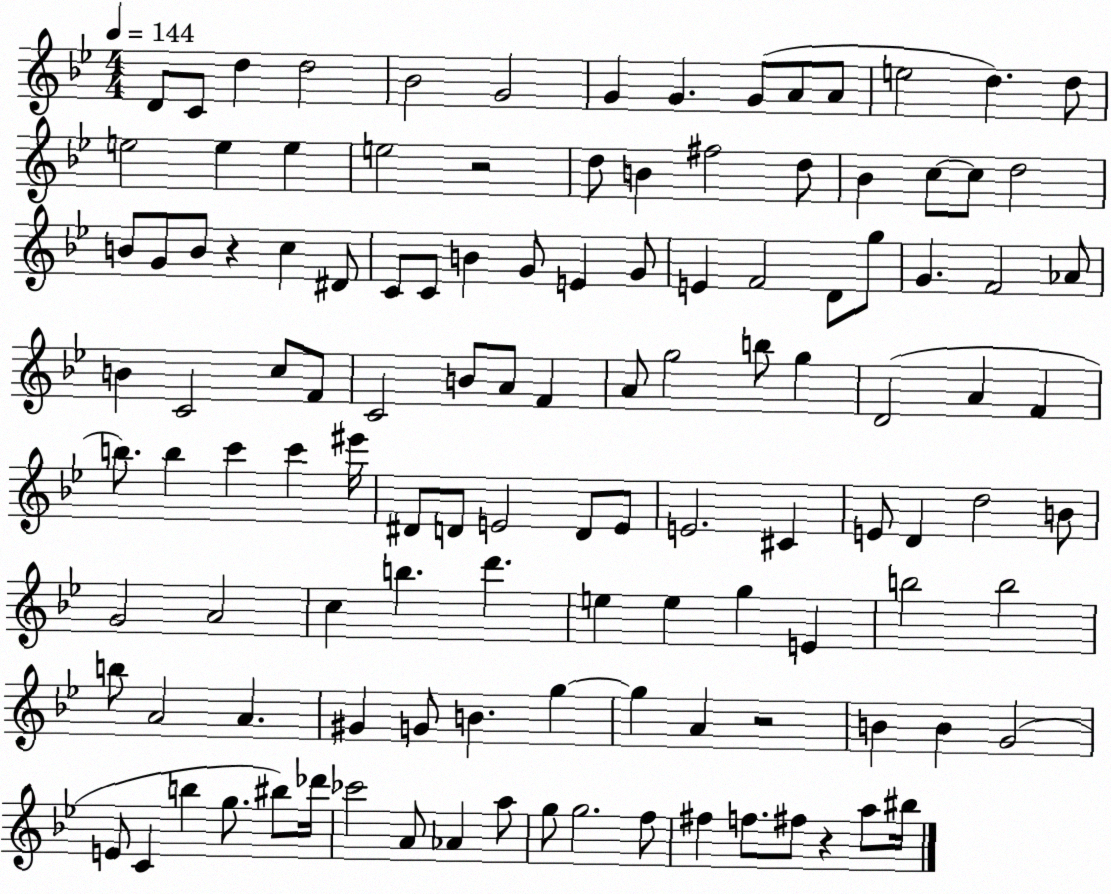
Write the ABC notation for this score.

X:1
T:
M:4/4
L:1/8
Q:1/4=144
K:Bb
D C d2 d4 | B4 G4 | G2 G3 (G A A | =e4 d3) d |
=e4 =e2 =e2 | =e4 z4 | d =B2 ^f4 d | B2 c- c d4 |
=B G =B z2 c2 ^D | C C =B2 G =E2 G | =E2 F4 D g | G3 F4 _A |
=B2 C4 c F | C4 =B A F2 | A g4 =b g2 | (D4 A2 F2 |
=b3/2) =b2 c'2 c'2 ^e'/2 | ^D =D =E4 =D =E | =E6 ^C2 | =E D2 d4 =B |
G4 A4 | c2 =b3 d'3 | =e2 =e2 g2 =E2 | =b4 =b4 |
=b A4 A3 | ^G2 =G =B3 =g2- | g2 A2 z4 | =B2 =B2 (G4 |
=E C2 =b2 g3/2 ^b) _d'/2 | _c'4 A _A2 =a | g g6 f | ^f2 =f3/2 ^f z2 a ^b/2 |]